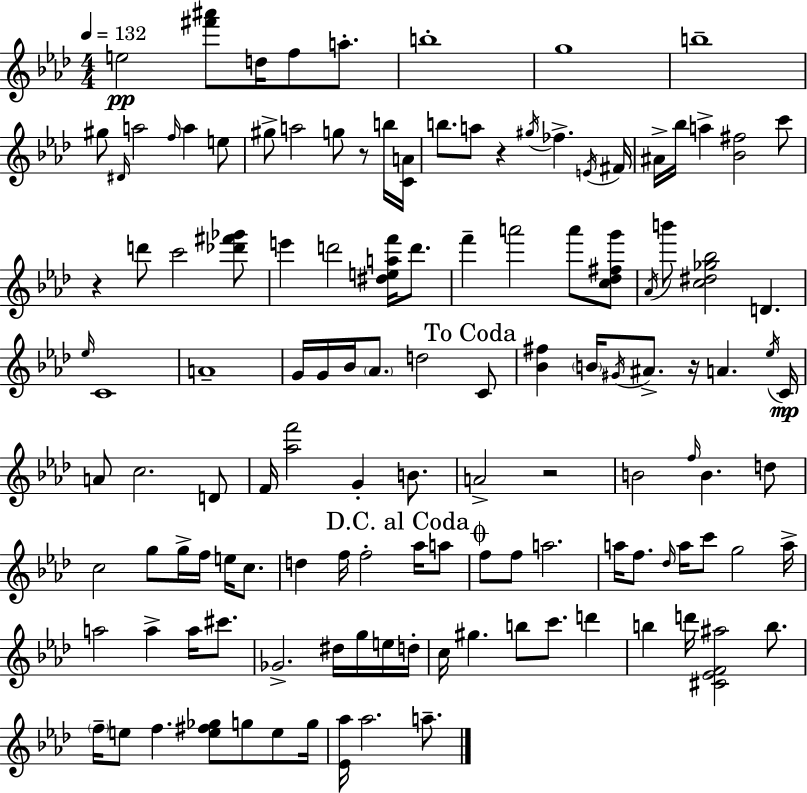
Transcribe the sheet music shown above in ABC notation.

X:1
T:
M:4/4
L:1/8
Q:1/4=132
K:Ab
!pp!=e4 [^f'^a'] =d/2 =f .=a3/2 | .=b8 | g8 | !tenuto!=b8 |
^g {^D/2} =a4 {f/2} =a2 =e | !accent!^g =a4 =g z =b/2 [C=A]/2 | =b3/2 =a z2 {/^g/2} !accent!_f3 {/=E/2} ^F/2 | !accent!^A/2 b/2 !accent!=a2 [B^f]4 c' |
z2 =d' c'4 [_d'^f'_g'] | =e'2 =d'4 [^d=e=af']/2 =d'3/2 | !tenuto!f'2 =a'4 =a' [cd^fg'] | {/A/2} =b' [c^d_g_b]4 =D3 |
{e/2} C8 | !tenuto!=A8 | G/2 G/2 B/2 A3/2 =d4 C "^To Coda"| [B^f]2 =B/2 {/^G/2} !accent!^A3/2 z/2 =A3 {/e/2} !mp!C/2 |
=A c6 =D | F/2 [af']4 .G2 =B3/2 | !accent!=A4 z4 | =B4 {f/2} =B3 =d |
c4 g !accent!g/2 f/2 =e/2 c3/2 | =d2 f/2 .f4 a/2 =a "^D.C. al Coda"| !coda!f f =a6 | =a/2 f3/2 {d/2} =a/2 c' g4 !accent!=a/2 |
=a4 !accent!=a2 =a/2 ^c'3/2 | !accent!_G6 ^d/2 =g/2 =e/2 .=d/2 | c/2 ^g3 =b c'3/2 =d'2 | =b2 =d'/2 [^CEF^a]4 =b3/2 |
!tenuto!f/2 =e f3 [=e^f_g] =g =e =g/2 | [Ea]/2 a6 !tenuto!=a3/2 |]